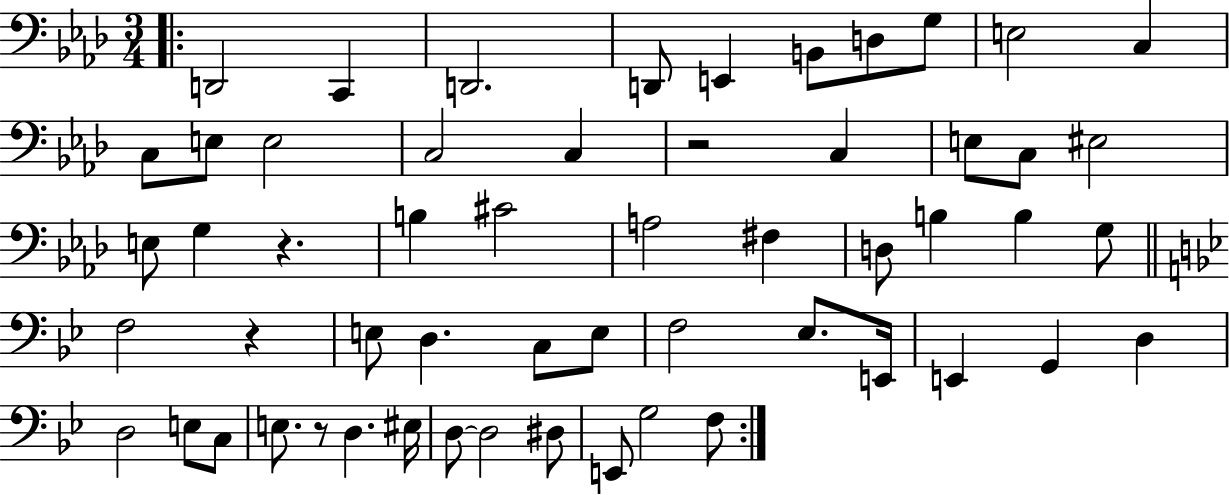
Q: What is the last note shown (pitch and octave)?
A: F3